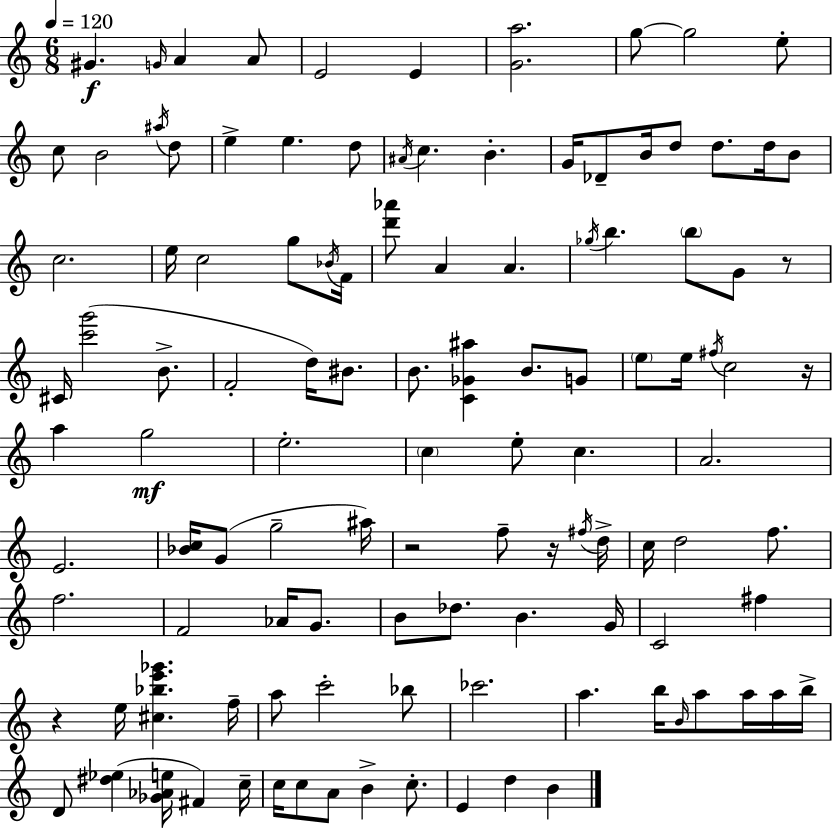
{
  \clef treble
  \numericTimeSignature
  \time 6/8
  \key a \minor
  \tempo 4 = 120
  gis'4.\f \grace { g'16 } a'4 a'8 | e'2 e'4 | <g' a''>2. | g''8~ g''2 e''8-. | \break c''8 b'2 \acciaccatura { ais''16 } d''8 | e''4-> e''4. d''8 | \acciaccatura { ais'16 } c''4. b'4.-. | g'16 des'8-- b'16 d''8 d''8. d''16 b'8 | \break c''2. | e''16 c''2 g''8 \acciaccatura { bes'16 } f'16 | <d''' aes'''>8 a'4 a'4. | \acciaccatura { ges''16 } b''4. \parenthesize b''8 g'8 r8 | \break cis'16 <c''' g'''>2( b'8.-> | f'2-. d''16) bis'8. | b'8. <c' ges' ais''>4 b'8. g'8 | \parenthesize e''8 e''16 \acciaccatura { fis''16 } c''2 r16 | \break a''4 g''2\mf | e''2.-. | \parenthesize c''4 e''8-. c''4. | a'2. | \break e'2. | <bes' c''>16 g'8( g''2-- ais''16) | r2 f''8-- r16 \acciaccatura { fis''16 } d''16-> | c''16 d''2 f''8. | \break f''2. | f'2 aes'16 g'8. | b'8 des''8. b'4. g'16 | c'2 fis''4 | \break r4 e''16 <cis'' bes'' e''' ges'''>4. f''16-- | a''8 c'''2-. bes''8 | ces'''2. | a''4. b''16 \grace { b'16 } a''8 a''16 a''16 b''16-> | \break d'8 <dis'' ees''>4( <ges' aes' e''>16 fis'4) c''16-- | c''16 c''8 a'8 b'4-> c''8.-. | e'4 d''4 b'4 | \bar "|."
}